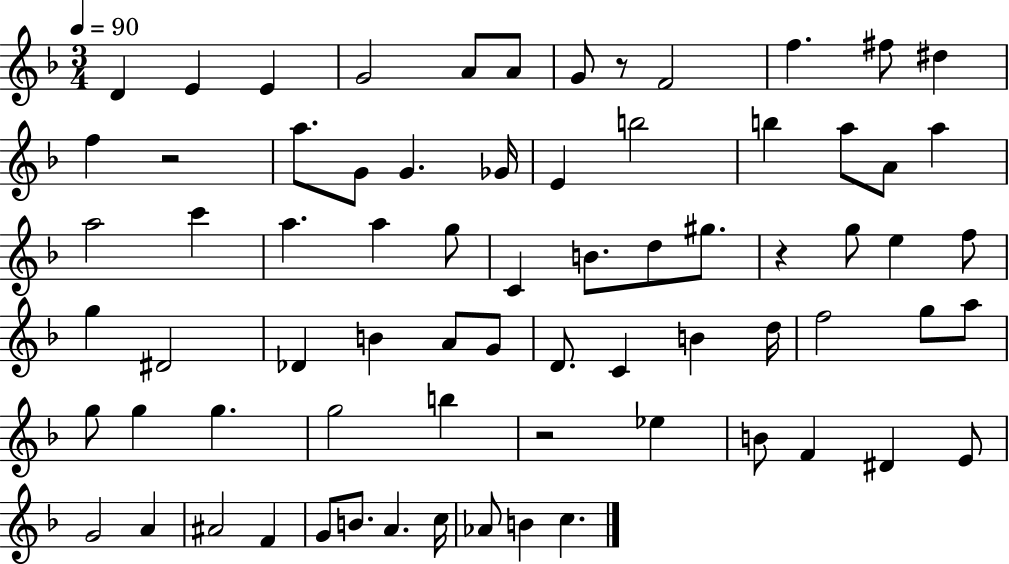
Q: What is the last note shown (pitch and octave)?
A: C5